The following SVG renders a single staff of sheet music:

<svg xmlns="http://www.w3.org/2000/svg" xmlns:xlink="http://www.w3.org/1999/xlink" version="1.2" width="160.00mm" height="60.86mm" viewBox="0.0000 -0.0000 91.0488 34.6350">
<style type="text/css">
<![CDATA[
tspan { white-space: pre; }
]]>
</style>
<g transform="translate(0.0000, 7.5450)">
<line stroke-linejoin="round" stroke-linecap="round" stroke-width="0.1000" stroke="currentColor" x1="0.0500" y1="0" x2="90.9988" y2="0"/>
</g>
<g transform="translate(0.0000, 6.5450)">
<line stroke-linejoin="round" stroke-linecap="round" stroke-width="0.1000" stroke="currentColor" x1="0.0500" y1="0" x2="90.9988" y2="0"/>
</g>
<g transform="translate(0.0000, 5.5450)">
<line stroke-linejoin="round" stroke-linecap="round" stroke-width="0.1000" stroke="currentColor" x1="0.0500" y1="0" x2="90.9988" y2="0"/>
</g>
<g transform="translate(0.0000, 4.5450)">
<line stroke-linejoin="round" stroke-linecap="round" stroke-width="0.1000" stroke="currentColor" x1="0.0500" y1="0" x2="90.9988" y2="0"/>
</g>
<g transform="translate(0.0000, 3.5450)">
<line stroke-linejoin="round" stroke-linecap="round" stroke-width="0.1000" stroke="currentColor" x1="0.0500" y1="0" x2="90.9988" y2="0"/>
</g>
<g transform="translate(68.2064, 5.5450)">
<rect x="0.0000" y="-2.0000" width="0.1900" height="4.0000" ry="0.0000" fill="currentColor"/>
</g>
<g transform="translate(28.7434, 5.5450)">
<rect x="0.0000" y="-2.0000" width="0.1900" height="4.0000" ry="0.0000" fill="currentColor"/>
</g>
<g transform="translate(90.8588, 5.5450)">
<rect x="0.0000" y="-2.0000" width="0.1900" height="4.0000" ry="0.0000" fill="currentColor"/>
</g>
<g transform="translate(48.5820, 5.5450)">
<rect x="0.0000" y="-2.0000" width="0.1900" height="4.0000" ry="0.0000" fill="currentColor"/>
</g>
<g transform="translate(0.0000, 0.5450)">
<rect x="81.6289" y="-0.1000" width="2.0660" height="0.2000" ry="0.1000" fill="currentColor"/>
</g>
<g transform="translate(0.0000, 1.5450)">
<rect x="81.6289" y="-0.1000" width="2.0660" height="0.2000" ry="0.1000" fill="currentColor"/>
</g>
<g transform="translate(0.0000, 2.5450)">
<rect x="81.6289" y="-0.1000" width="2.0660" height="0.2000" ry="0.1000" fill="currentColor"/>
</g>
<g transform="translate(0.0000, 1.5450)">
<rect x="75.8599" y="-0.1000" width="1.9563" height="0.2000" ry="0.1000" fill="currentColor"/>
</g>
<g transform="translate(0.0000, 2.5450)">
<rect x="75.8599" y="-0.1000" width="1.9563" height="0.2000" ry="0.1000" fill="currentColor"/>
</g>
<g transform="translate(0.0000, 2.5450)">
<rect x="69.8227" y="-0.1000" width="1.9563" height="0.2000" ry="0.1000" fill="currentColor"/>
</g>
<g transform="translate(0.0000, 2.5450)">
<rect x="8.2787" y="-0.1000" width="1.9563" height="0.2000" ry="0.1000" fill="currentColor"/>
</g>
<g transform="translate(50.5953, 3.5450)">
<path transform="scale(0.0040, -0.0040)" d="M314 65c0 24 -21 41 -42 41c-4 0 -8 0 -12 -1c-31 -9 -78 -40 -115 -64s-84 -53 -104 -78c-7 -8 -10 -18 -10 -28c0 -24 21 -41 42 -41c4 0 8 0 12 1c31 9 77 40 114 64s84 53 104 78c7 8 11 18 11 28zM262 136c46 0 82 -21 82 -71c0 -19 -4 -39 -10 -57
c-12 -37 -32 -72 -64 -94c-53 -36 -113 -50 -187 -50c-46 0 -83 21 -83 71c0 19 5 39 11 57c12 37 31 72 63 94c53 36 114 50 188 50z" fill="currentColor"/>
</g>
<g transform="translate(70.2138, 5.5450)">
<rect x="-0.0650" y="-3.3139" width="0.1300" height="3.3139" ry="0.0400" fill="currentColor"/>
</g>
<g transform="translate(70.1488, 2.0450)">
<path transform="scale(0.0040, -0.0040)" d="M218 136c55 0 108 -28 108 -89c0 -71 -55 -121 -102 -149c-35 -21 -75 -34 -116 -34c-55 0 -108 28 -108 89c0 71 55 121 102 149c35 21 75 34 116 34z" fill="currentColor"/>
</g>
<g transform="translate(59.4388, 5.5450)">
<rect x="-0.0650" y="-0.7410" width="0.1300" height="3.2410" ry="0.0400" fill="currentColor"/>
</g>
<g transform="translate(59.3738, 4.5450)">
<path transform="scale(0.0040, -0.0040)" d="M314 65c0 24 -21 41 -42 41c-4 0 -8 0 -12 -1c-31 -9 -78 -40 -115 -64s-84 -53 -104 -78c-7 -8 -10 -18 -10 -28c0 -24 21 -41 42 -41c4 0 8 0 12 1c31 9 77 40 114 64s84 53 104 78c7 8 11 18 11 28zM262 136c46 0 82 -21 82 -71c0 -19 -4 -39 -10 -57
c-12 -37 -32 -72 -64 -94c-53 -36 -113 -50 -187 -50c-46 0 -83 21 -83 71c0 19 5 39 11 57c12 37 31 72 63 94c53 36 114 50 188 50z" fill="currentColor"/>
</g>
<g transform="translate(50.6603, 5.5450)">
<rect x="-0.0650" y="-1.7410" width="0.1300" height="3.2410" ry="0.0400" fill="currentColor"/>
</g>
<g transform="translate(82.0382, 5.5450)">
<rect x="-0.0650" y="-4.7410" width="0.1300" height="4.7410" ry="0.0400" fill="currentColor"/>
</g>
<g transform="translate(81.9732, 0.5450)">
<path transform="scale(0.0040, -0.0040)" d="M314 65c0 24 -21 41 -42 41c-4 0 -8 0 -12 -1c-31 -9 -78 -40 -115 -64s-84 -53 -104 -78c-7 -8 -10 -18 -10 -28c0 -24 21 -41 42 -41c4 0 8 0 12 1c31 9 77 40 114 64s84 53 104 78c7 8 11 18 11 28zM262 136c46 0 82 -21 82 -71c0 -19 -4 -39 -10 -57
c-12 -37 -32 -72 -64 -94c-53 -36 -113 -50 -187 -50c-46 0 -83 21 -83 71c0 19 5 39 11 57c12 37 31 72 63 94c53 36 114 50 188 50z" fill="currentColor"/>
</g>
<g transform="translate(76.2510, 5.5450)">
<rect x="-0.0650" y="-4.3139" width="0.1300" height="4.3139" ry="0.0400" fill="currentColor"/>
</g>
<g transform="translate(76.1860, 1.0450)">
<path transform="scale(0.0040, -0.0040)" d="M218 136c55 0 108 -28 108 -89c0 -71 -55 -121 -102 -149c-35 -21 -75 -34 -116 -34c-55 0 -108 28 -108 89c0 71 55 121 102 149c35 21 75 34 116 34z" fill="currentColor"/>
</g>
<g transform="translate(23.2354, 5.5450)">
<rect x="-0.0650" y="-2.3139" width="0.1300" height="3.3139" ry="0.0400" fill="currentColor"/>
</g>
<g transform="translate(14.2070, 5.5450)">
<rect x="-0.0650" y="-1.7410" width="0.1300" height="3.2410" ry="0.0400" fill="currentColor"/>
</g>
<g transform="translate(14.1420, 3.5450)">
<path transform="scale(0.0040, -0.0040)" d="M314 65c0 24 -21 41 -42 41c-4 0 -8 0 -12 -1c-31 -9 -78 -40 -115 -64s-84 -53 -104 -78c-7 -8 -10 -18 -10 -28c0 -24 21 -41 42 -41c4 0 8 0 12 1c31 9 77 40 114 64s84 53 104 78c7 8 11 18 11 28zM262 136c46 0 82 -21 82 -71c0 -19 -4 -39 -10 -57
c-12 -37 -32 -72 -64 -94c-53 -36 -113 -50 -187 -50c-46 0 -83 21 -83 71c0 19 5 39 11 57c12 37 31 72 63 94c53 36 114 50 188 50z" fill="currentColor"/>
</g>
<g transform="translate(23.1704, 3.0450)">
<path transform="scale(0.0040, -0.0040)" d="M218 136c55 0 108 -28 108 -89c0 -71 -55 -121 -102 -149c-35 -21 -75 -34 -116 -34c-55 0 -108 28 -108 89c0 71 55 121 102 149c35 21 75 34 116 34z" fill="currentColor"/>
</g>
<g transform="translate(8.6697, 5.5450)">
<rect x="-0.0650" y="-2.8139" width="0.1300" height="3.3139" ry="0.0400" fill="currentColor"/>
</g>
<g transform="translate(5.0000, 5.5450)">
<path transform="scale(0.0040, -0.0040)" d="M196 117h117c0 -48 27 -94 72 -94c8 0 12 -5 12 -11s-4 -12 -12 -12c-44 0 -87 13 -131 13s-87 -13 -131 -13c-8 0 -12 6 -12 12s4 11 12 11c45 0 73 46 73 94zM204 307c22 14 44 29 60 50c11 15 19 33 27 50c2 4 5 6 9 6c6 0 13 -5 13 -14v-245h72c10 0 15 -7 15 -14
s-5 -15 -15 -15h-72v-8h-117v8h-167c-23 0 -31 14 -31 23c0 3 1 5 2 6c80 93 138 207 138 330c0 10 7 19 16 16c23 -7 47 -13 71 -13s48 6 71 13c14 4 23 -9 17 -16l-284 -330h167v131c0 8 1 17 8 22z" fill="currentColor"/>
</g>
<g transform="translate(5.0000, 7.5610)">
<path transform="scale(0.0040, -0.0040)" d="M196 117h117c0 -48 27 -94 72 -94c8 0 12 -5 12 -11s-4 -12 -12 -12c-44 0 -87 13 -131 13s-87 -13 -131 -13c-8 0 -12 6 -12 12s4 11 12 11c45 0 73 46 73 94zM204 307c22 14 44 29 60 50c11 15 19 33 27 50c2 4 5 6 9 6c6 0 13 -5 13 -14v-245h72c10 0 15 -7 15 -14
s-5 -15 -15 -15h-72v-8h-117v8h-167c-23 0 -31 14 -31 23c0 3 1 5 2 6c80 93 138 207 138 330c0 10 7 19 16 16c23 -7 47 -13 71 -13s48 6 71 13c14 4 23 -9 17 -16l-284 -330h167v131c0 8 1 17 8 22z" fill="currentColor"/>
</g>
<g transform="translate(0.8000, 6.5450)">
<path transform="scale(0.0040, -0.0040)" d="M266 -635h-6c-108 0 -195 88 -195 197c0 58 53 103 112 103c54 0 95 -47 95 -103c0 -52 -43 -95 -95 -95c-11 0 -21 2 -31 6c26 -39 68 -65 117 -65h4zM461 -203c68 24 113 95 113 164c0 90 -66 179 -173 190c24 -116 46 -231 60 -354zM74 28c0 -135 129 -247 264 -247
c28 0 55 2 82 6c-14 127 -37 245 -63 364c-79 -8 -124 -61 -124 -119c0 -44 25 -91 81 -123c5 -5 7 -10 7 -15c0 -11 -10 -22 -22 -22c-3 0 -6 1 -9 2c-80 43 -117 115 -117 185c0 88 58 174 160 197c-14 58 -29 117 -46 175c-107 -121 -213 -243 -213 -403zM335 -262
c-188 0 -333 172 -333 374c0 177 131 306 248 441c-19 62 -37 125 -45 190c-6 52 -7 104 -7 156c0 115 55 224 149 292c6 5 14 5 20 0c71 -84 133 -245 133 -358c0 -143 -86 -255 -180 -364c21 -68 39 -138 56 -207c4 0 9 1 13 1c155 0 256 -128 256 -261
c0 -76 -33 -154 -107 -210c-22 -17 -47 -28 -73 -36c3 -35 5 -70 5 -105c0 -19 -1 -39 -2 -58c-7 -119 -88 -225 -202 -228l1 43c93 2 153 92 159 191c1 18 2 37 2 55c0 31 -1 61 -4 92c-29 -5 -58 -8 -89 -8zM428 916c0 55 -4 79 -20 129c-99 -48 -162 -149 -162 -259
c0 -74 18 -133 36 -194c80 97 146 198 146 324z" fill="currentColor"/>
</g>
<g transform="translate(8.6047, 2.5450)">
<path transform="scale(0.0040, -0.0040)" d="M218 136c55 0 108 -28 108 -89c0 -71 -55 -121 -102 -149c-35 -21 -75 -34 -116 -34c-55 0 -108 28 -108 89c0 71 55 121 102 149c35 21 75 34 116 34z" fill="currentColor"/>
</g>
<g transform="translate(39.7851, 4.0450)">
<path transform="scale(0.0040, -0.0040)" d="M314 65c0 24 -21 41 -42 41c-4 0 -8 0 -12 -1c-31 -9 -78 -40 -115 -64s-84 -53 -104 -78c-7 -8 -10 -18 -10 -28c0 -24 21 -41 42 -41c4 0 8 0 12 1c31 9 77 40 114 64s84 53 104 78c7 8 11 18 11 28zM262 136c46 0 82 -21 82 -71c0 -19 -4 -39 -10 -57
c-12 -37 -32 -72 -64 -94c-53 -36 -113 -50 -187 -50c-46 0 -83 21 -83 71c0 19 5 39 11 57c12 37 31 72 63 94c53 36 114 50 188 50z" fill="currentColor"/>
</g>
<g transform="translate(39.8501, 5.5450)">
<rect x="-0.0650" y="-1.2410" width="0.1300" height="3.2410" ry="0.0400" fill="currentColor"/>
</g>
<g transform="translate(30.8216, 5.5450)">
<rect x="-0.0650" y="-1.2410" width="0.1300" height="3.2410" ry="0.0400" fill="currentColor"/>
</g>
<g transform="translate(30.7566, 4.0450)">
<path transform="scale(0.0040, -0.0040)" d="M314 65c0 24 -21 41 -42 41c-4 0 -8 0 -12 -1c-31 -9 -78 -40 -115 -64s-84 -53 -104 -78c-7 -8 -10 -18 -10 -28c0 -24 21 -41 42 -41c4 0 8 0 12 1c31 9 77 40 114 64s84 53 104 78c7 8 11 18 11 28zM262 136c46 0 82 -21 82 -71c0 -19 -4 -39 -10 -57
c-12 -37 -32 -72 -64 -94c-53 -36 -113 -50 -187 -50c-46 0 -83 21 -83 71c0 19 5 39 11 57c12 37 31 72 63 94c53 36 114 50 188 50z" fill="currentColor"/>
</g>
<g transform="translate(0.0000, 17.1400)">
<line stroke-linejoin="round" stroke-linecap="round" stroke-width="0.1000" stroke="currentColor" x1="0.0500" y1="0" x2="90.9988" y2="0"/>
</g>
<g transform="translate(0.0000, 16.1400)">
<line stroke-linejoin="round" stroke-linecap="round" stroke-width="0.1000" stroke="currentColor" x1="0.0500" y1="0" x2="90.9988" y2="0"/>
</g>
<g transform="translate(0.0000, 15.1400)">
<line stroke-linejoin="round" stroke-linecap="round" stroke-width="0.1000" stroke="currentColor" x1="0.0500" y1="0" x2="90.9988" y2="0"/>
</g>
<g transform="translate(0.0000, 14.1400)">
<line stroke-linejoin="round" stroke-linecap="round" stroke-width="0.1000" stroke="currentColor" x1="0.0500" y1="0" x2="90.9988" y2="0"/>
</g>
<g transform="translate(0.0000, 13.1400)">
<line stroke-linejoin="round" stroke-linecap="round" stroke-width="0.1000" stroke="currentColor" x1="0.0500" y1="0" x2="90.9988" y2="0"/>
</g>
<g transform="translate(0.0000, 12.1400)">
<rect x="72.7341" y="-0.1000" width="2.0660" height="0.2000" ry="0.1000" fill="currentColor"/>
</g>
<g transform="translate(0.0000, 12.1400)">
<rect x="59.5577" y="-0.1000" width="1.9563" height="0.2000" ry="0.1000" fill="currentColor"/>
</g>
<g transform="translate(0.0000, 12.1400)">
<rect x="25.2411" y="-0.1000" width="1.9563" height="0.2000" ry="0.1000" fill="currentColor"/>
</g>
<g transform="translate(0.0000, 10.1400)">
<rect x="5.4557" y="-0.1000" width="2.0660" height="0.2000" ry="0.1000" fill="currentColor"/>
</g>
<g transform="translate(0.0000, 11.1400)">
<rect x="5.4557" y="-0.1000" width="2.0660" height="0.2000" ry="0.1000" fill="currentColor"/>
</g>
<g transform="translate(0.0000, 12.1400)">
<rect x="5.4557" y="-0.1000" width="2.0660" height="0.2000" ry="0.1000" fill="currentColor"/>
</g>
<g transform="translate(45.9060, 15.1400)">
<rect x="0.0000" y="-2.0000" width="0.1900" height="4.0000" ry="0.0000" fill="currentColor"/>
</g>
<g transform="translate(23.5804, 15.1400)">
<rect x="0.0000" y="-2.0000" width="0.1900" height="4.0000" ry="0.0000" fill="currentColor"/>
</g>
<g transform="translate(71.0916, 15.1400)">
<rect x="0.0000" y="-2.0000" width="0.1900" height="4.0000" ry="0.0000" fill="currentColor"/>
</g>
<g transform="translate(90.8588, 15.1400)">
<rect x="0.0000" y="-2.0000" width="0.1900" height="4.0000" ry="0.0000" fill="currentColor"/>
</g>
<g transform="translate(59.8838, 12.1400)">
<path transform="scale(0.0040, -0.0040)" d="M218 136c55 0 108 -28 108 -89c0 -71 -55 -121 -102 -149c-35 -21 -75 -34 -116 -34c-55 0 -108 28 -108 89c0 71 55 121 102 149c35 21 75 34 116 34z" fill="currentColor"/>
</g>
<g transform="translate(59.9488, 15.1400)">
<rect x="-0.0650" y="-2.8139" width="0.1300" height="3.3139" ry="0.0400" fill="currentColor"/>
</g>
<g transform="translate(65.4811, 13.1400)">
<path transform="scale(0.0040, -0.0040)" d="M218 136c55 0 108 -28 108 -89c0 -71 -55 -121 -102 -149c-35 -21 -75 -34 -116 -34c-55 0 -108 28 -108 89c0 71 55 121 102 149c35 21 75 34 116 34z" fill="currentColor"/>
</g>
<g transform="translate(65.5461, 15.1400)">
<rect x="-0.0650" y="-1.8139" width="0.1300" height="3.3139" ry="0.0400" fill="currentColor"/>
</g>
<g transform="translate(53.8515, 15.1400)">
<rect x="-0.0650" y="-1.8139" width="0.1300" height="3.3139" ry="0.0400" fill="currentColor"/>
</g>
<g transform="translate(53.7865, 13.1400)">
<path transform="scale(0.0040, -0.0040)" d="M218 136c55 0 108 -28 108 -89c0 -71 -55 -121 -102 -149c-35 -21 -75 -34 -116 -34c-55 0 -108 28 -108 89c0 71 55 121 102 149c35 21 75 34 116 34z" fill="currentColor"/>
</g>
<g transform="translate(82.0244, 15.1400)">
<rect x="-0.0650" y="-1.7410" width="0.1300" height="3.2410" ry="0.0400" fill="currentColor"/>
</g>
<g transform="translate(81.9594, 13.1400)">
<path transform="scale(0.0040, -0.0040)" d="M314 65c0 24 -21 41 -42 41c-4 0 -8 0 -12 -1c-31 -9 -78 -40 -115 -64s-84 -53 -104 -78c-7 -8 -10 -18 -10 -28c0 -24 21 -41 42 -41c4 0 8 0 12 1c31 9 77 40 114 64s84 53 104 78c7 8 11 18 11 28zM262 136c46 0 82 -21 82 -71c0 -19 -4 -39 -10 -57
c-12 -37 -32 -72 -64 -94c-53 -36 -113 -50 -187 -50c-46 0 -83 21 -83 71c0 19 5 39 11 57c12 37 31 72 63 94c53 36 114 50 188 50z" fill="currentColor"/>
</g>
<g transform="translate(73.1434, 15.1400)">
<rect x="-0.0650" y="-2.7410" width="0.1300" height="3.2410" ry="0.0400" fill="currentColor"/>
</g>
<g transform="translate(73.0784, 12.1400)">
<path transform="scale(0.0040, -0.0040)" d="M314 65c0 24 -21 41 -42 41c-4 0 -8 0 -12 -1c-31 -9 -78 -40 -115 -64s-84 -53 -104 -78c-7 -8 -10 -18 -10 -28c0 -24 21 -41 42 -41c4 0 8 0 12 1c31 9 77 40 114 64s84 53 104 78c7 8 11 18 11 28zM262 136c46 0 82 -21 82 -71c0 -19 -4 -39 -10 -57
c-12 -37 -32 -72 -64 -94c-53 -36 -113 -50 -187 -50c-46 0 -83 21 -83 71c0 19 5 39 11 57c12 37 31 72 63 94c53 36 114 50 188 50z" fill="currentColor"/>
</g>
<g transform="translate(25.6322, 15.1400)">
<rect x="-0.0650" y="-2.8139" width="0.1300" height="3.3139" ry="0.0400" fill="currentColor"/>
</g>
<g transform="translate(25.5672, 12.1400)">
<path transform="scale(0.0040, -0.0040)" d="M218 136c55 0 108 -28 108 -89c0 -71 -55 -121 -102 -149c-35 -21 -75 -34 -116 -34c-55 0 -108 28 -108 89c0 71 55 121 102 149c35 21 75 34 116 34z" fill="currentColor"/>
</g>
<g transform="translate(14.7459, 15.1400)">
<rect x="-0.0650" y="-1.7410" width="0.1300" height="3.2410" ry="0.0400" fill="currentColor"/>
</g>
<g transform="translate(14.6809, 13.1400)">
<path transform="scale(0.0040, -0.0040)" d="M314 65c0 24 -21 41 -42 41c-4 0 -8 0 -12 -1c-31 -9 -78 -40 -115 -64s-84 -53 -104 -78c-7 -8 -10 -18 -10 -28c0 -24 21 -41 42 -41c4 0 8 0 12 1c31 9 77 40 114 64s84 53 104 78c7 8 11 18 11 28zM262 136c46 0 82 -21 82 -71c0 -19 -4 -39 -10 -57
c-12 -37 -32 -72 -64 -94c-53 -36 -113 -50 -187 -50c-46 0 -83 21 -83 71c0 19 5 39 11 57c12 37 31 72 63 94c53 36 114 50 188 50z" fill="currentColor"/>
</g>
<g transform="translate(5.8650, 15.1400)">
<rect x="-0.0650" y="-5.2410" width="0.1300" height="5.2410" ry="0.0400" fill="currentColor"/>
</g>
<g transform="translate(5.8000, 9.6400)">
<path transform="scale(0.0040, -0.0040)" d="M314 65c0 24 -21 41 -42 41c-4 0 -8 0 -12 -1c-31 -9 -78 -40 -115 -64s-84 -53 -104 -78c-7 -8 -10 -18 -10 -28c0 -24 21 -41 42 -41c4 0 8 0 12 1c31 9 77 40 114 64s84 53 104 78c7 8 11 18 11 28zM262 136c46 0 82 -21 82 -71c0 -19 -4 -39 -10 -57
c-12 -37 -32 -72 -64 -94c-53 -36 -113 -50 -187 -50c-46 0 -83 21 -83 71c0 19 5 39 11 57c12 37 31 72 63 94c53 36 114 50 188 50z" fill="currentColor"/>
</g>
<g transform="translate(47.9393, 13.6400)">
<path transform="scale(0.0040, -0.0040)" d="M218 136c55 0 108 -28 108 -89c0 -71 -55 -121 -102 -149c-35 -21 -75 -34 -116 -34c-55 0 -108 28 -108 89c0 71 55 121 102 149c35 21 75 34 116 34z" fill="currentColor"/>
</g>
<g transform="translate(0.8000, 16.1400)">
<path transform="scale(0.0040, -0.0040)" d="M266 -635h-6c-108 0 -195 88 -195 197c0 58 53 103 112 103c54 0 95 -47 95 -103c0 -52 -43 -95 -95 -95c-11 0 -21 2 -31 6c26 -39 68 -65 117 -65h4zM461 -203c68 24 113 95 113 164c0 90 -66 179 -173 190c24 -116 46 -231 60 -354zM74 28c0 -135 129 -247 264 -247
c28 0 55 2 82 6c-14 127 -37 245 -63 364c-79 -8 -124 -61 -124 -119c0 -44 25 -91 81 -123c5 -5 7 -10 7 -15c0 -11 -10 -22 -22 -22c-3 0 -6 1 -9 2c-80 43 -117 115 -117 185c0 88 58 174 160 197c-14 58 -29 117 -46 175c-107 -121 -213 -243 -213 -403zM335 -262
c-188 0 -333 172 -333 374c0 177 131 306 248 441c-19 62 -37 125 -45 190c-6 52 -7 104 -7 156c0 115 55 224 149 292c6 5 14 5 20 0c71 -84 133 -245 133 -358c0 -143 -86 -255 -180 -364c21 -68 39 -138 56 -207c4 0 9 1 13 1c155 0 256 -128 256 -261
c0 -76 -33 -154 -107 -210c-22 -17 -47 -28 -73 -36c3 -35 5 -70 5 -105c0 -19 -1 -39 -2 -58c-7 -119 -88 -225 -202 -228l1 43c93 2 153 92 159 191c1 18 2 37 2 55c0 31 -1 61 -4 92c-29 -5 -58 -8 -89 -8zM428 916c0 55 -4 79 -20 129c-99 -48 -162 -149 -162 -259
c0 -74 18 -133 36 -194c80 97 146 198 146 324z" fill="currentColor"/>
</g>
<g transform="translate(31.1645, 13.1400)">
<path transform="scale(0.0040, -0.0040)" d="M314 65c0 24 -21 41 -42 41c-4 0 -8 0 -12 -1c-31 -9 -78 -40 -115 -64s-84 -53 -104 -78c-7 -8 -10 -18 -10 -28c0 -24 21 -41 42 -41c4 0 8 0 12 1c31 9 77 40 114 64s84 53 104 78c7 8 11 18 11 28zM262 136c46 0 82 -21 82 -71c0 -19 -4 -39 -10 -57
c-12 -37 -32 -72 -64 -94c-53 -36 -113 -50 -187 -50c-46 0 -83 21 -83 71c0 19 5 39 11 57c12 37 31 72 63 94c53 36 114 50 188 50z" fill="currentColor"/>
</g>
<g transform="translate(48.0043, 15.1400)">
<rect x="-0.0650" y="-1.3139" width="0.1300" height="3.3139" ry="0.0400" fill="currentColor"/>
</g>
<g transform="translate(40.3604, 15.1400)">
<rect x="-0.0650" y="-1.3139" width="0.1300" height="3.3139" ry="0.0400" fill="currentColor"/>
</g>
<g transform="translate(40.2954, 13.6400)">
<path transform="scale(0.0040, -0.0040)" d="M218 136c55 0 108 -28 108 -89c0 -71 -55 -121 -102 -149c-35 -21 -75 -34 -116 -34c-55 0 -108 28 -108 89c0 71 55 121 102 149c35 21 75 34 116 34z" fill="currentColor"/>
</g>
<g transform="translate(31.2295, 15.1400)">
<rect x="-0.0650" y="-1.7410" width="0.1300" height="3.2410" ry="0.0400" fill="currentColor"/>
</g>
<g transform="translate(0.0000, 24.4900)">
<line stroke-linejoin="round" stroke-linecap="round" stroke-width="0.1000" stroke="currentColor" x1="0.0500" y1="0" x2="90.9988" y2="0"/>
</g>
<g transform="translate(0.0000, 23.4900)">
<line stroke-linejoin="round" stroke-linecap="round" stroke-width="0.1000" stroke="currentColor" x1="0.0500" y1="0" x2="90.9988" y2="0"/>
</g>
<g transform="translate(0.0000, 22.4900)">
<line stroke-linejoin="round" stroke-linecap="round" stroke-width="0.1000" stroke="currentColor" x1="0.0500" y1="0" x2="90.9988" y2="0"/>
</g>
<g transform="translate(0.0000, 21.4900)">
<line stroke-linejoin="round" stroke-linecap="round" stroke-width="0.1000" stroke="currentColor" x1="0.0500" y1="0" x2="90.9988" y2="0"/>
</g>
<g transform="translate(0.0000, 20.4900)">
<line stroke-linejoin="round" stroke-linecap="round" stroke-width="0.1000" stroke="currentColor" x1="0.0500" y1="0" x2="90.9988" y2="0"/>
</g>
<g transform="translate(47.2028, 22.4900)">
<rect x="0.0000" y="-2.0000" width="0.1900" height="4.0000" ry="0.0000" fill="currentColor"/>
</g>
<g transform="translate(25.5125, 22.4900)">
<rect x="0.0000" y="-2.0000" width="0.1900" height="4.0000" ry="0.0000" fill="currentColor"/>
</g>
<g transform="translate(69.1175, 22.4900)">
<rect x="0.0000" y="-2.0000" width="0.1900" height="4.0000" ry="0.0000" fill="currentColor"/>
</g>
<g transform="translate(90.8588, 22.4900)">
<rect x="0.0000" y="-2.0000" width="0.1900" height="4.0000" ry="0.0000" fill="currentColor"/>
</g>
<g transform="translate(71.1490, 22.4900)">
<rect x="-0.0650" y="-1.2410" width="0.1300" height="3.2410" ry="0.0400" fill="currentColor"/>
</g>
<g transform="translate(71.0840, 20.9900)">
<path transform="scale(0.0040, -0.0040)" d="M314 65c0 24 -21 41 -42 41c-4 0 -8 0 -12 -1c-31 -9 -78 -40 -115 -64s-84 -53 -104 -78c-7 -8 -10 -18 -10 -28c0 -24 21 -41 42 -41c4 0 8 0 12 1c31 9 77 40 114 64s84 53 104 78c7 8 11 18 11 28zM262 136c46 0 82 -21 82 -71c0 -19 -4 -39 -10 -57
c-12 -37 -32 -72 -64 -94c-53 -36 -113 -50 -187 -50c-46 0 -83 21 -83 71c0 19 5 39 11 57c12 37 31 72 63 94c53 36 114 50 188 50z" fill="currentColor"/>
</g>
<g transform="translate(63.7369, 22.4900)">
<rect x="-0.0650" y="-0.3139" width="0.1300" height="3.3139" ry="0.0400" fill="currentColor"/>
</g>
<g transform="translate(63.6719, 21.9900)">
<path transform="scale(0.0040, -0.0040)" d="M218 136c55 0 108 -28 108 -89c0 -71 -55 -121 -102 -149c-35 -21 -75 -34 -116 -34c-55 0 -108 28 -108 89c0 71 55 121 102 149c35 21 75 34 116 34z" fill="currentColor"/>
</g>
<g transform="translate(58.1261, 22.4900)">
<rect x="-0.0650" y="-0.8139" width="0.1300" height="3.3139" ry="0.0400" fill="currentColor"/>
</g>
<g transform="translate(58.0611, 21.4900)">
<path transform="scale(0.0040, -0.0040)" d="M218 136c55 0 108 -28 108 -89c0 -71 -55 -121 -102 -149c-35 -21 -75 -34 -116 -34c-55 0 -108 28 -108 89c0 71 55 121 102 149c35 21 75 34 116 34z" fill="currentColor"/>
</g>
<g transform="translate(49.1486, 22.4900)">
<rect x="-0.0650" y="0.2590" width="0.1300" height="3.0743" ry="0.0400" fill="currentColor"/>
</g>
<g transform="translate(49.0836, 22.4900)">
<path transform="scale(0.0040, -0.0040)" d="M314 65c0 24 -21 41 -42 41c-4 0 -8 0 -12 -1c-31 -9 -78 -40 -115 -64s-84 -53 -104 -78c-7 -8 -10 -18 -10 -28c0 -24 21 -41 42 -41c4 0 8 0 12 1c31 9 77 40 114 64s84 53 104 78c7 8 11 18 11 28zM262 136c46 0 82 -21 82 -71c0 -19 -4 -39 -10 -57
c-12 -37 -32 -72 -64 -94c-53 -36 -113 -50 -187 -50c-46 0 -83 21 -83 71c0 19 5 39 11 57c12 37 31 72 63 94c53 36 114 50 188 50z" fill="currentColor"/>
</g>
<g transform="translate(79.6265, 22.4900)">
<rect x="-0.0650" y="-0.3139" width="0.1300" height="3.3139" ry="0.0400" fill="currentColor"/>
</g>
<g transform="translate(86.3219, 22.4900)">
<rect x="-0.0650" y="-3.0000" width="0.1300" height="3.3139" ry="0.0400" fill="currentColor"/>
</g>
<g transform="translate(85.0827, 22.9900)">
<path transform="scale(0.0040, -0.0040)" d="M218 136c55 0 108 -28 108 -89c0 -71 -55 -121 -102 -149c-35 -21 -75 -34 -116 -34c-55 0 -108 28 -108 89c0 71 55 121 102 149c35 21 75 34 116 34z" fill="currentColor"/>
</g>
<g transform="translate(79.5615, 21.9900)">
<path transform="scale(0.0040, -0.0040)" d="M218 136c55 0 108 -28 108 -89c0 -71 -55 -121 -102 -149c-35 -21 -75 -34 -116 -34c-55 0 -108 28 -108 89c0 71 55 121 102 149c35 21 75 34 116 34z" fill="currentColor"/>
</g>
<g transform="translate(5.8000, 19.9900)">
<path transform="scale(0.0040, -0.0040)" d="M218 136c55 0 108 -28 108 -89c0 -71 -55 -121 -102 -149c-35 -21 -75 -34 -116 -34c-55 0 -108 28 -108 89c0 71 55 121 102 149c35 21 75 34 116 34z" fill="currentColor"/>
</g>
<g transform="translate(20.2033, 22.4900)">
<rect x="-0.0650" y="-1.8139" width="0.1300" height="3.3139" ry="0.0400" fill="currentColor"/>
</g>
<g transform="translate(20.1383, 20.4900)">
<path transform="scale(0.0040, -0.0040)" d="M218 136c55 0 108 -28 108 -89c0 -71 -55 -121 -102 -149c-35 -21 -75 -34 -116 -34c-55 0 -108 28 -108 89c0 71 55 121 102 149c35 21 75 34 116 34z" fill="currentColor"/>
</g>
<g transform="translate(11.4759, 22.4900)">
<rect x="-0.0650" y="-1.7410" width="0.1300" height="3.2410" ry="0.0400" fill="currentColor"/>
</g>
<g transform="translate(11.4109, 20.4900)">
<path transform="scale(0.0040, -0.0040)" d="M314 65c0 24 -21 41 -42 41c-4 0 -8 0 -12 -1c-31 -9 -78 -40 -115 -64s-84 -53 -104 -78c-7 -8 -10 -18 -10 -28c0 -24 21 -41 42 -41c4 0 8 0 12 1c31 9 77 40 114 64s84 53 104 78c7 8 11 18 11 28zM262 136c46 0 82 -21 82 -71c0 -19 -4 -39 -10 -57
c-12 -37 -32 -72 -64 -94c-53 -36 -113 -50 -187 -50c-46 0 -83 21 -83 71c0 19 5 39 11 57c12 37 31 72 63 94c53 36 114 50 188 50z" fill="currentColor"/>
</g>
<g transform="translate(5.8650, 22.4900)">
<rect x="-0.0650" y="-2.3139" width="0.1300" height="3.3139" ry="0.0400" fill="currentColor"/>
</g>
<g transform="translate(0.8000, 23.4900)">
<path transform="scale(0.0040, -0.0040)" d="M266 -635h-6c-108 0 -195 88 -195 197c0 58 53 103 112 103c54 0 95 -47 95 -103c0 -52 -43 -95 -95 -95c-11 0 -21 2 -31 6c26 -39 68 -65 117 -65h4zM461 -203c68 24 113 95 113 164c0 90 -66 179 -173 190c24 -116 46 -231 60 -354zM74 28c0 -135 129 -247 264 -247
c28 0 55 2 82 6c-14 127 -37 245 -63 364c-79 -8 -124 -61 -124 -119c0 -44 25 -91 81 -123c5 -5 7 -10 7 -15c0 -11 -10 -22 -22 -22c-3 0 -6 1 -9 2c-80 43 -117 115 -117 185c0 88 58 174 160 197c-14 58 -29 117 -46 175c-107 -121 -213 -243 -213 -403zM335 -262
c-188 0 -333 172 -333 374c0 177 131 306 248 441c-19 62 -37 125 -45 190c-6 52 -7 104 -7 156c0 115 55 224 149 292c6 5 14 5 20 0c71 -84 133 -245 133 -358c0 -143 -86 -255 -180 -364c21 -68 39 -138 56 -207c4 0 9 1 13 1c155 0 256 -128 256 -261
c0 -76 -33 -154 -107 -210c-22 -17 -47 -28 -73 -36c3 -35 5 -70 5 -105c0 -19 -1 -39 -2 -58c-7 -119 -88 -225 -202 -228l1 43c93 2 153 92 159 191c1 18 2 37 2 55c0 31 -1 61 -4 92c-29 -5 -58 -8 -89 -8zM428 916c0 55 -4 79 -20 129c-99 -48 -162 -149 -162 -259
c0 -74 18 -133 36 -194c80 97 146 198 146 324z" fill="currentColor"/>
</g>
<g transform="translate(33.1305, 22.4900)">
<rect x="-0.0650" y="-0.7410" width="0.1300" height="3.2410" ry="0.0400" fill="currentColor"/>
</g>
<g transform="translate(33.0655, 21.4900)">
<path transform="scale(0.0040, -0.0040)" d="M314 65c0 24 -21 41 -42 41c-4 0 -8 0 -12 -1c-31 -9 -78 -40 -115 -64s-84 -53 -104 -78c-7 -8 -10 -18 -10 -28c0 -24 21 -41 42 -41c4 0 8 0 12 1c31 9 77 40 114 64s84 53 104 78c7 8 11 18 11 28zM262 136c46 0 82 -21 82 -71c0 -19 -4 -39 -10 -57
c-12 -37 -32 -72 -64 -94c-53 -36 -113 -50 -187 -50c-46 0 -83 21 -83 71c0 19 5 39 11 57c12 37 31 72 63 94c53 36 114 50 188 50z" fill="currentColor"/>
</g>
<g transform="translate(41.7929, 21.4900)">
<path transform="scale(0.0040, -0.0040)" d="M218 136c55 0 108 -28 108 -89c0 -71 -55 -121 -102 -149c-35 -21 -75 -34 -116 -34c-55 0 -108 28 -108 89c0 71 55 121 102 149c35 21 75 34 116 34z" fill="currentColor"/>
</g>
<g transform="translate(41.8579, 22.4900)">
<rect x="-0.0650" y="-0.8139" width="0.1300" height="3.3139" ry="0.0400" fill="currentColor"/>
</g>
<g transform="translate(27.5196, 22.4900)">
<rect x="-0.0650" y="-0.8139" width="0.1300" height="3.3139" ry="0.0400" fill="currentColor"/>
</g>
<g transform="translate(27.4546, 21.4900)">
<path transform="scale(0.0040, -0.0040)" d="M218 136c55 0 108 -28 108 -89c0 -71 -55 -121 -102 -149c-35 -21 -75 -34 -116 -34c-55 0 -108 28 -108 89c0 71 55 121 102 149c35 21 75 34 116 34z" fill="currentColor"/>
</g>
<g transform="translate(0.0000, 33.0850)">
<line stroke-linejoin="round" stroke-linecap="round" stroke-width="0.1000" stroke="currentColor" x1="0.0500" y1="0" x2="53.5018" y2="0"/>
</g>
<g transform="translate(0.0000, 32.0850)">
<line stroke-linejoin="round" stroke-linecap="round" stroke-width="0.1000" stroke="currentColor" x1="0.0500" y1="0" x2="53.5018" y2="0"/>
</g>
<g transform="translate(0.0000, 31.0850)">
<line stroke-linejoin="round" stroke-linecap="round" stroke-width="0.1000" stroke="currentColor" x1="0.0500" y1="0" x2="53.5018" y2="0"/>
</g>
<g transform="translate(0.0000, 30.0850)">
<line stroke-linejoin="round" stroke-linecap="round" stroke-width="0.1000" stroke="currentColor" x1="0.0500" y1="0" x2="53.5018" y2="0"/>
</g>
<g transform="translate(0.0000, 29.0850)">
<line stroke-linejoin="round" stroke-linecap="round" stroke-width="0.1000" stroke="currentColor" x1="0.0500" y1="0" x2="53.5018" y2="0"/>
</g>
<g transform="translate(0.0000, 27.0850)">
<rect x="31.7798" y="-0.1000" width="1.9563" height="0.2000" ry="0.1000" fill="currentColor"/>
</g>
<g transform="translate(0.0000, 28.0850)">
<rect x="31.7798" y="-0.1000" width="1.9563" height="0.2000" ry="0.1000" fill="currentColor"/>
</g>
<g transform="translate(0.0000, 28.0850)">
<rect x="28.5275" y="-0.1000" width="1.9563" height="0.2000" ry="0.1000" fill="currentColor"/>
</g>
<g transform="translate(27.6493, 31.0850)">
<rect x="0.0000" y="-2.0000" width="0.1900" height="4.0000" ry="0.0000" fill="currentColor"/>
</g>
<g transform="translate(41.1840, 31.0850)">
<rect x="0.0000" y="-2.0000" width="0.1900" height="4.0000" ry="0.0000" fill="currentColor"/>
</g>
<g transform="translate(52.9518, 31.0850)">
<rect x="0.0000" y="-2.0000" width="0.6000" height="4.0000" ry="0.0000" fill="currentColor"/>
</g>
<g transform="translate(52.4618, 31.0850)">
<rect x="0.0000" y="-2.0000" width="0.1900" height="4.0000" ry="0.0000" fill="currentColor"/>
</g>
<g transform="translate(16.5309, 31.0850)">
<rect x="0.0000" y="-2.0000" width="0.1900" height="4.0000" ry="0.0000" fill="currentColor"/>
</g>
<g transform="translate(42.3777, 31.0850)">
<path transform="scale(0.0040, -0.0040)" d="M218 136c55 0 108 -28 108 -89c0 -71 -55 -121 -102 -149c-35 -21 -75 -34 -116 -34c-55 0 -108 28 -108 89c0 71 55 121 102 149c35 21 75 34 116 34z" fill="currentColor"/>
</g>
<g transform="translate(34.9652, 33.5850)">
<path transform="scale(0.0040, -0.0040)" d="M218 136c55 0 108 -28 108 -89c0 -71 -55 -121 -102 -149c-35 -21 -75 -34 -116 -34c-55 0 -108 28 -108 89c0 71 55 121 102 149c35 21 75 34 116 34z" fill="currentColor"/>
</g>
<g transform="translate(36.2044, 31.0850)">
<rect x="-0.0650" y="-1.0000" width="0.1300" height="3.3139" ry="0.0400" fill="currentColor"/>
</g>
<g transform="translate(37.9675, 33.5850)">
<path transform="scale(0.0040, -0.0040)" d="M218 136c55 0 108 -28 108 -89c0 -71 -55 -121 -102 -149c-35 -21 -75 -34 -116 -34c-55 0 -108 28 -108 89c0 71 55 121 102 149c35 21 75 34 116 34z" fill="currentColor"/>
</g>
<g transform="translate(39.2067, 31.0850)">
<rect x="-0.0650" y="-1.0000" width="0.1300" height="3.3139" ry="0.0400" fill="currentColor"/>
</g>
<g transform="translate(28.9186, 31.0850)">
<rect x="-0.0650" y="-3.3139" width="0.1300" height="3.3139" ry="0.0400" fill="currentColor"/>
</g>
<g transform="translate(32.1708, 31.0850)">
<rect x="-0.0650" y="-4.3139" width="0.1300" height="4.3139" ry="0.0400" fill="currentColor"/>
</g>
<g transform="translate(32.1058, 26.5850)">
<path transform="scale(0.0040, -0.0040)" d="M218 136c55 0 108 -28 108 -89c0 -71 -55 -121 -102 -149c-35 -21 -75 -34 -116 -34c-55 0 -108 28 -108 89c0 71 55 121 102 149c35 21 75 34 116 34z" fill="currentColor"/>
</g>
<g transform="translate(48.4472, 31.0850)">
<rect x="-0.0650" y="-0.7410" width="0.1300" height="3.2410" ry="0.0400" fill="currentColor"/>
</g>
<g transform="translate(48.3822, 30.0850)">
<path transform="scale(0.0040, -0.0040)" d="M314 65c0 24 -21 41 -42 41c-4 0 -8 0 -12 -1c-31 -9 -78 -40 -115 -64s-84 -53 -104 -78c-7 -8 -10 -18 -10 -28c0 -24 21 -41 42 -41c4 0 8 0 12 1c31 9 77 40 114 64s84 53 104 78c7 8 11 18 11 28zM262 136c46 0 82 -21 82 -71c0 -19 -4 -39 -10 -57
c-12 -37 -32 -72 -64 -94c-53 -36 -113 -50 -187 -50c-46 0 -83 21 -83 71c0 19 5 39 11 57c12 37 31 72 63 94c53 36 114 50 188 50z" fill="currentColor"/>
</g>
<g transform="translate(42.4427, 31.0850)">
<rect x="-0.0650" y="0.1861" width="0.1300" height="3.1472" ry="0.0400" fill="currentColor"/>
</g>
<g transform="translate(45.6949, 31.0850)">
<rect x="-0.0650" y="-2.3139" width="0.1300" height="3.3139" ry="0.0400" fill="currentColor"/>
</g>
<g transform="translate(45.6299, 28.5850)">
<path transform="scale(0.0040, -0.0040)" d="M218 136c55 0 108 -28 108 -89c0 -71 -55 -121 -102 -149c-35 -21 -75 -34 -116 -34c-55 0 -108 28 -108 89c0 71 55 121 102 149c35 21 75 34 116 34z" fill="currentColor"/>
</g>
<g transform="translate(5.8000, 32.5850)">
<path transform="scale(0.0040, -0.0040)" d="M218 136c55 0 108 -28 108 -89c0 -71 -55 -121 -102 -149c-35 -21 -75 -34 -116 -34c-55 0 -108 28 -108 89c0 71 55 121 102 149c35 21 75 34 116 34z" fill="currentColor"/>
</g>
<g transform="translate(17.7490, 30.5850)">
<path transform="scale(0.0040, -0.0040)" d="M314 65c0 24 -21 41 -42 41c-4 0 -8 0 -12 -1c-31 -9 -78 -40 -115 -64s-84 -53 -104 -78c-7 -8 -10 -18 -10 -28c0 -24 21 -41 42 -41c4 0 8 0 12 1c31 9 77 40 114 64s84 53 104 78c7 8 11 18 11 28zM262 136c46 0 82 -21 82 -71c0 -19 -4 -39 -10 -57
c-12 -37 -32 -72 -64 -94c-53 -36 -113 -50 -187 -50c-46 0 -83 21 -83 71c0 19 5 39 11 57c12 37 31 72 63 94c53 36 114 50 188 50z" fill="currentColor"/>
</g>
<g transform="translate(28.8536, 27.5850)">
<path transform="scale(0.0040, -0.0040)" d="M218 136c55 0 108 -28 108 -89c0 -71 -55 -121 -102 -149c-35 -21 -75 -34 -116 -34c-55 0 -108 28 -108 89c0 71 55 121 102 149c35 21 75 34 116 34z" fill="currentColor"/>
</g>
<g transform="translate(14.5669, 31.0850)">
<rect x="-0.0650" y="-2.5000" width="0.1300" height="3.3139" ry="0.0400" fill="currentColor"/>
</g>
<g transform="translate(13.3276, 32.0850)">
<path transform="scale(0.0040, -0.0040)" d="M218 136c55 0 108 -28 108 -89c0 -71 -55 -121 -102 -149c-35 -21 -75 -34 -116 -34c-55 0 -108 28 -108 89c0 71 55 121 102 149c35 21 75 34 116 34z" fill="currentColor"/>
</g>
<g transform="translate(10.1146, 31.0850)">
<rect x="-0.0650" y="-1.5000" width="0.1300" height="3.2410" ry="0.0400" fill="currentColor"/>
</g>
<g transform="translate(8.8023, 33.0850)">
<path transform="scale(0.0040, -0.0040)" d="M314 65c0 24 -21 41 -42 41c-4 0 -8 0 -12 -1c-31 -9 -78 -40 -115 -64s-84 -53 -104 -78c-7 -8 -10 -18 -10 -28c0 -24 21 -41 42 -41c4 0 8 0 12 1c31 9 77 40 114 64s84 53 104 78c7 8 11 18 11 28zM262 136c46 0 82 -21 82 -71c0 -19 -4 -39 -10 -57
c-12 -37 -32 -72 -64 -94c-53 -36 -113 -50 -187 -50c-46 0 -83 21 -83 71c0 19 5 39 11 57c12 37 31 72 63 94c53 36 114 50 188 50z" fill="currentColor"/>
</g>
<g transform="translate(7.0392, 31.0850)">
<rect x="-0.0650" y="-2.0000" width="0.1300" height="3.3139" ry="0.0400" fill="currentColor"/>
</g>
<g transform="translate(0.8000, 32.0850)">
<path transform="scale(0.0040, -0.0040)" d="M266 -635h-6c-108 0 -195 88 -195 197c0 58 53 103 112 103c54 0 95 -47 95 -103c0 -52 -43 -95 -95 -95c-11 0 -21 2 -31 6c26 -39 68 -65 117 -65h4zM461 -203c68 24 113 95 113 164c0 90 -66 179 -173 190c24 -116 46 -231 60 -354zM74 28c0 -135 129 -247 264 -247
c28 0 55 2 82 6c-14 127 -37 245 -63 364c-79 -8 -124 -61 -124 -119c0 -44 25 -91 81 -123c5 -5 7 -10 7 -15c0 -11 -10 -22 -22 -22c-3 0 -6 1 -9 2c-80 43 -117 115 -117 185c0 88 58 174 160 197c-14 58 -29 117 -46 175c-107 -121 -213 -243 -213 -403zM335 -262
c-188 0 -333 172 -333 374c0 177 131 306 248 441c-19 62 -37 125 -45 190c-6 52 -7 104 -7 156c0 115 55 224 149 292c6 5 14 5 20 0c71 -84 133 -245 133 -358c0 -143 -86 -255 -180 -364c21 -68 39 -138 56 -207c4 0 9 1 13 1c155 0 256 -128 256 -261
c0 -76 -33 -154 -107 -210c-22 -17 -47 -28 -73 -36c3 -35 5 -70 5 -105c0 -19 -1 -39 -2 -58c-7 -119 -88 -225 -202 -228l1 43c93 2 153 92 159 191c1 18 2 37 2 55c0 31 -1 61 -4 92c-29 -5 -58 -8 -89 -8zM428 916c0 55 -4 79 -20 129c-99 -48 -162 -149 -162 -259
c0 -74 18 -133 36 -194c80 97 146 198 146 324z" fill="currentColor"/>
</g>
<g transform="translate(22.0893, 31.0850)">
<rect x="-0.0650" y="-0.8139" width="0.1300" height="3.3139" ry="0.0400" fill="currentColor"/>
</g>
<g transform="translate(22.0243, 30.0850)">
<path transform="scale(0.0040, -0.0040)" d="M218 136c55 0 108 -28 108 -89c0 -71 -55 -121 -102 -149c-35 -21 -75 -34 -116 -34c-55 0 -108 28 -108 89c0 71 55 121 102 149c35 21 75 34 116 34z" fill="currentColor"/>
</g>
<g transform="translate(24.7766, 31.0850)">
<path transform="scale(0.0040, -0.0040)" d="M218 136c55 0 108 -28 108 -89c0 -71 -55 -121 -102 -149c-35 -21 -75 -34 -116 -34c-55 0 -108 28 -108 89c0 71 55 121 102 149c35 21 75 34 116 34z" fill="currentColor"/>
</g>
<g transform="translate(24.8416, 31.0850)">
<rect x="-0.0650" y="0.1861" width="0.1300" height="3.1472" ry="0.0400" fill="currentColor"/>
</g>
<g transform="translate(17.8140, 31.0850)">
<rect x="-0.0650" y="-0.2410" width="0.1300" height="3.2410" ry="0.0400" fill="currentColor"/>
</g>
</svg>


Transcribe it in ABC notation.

X:1
T:
M:4/4
L:1/8
K:C
a2 f4 g2 | e4 e4 | f4 d4 | b2 d'2 e'4 |
f'4 f4 | a2 f4 e2 | e2 f2 a2 f2 | a4 f4 |
g2 f4 f2 | d2 d4 d2 | B4 d2 c2 | e4 c2 A2 |
F2 E4 G2 | c4 d2 B2 | b2 d'2 D2 D2 | B2 g2 d4 |]